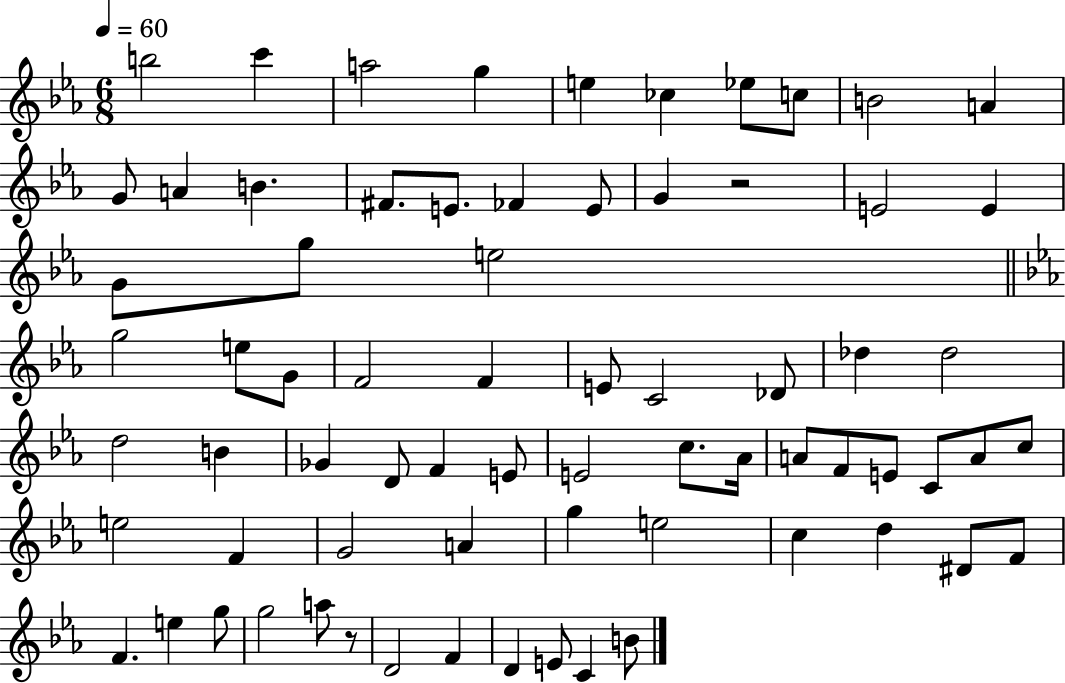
{
  \clef treble
  \numericTimeSignature
  \time 6/8
  \key ees \major
  \tempo 4 = 60
  b''2 c'''4 | a''2 g''4 | e''4 ces''4 ees''8 c''8 | b'2 a'4 | \break g'8 a'4 b'4. | fis'8. e'8. fes'4 e'8 | g'4 r2 | e'2 e'4 | \break g'8 g''8 e''2 | \bar "||" \break \key ees \major g''2 e''8 g'8 | f'2 f'4 | e'8 c'2 des'8 | des''4 des''2 | \break d''2 b'4 | ges'4 d'8 f'4 e'8 | e'2 c''8. aes'16 | a'8 f'8 e'8 c'8 a'8 c''8 | \break e''2 f'4 | g'2 a'4 | g''4 e''2 | c''4 d''4 dis'8 f'8 | \break f'4. e''4 g''8 | g''2 a''8 r8 | d'2 f'4 | d'4 e'8 c'4 b'8 | \break \bar "|."
}